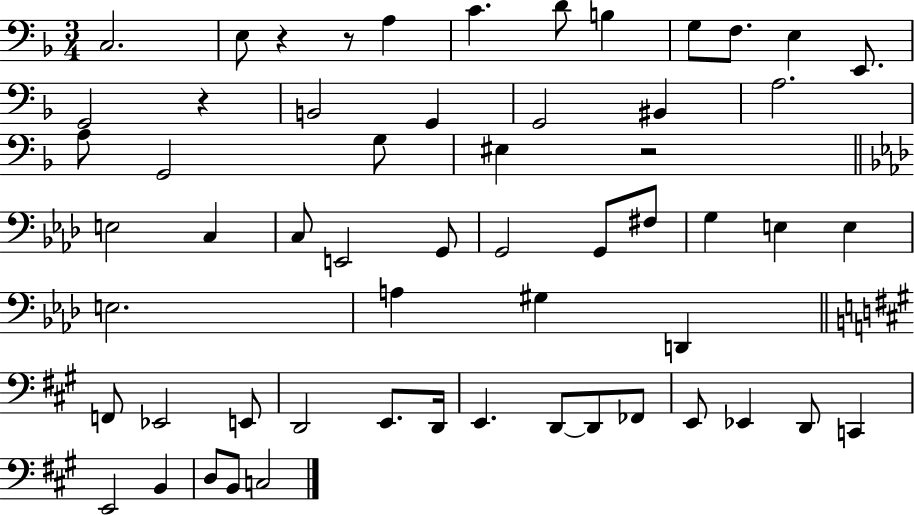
{
  \clef bass
  \numericTimeSignature
  \time 3/4
  \key f \major
  c2. | e8 r4 r8 a4 | c'4. d'8 b4 | g8 f8. e4 e,8. | \break g,2 r4 | b,2 g,4 | g,2 bis,4 | a2. | \break a8 g,2 g8 | eis4 r2 | \bar "||" \break \key aes \major e2 c4 | c8 e,2 g,8 | g,2 g,8 fis8 | g4 e4 e4 | \break e2. | a4 gis4 d,4 | \bar "||" \break \key a \major f,8 ees,2 e,8 | d,2 e,8. d,16 | e,4. d,8~ d,8 fes,8 | e,8 ees,4 d,8 c,4 | \break e,2 b,4 | d8 b,8 c2 | \bar "|."
}